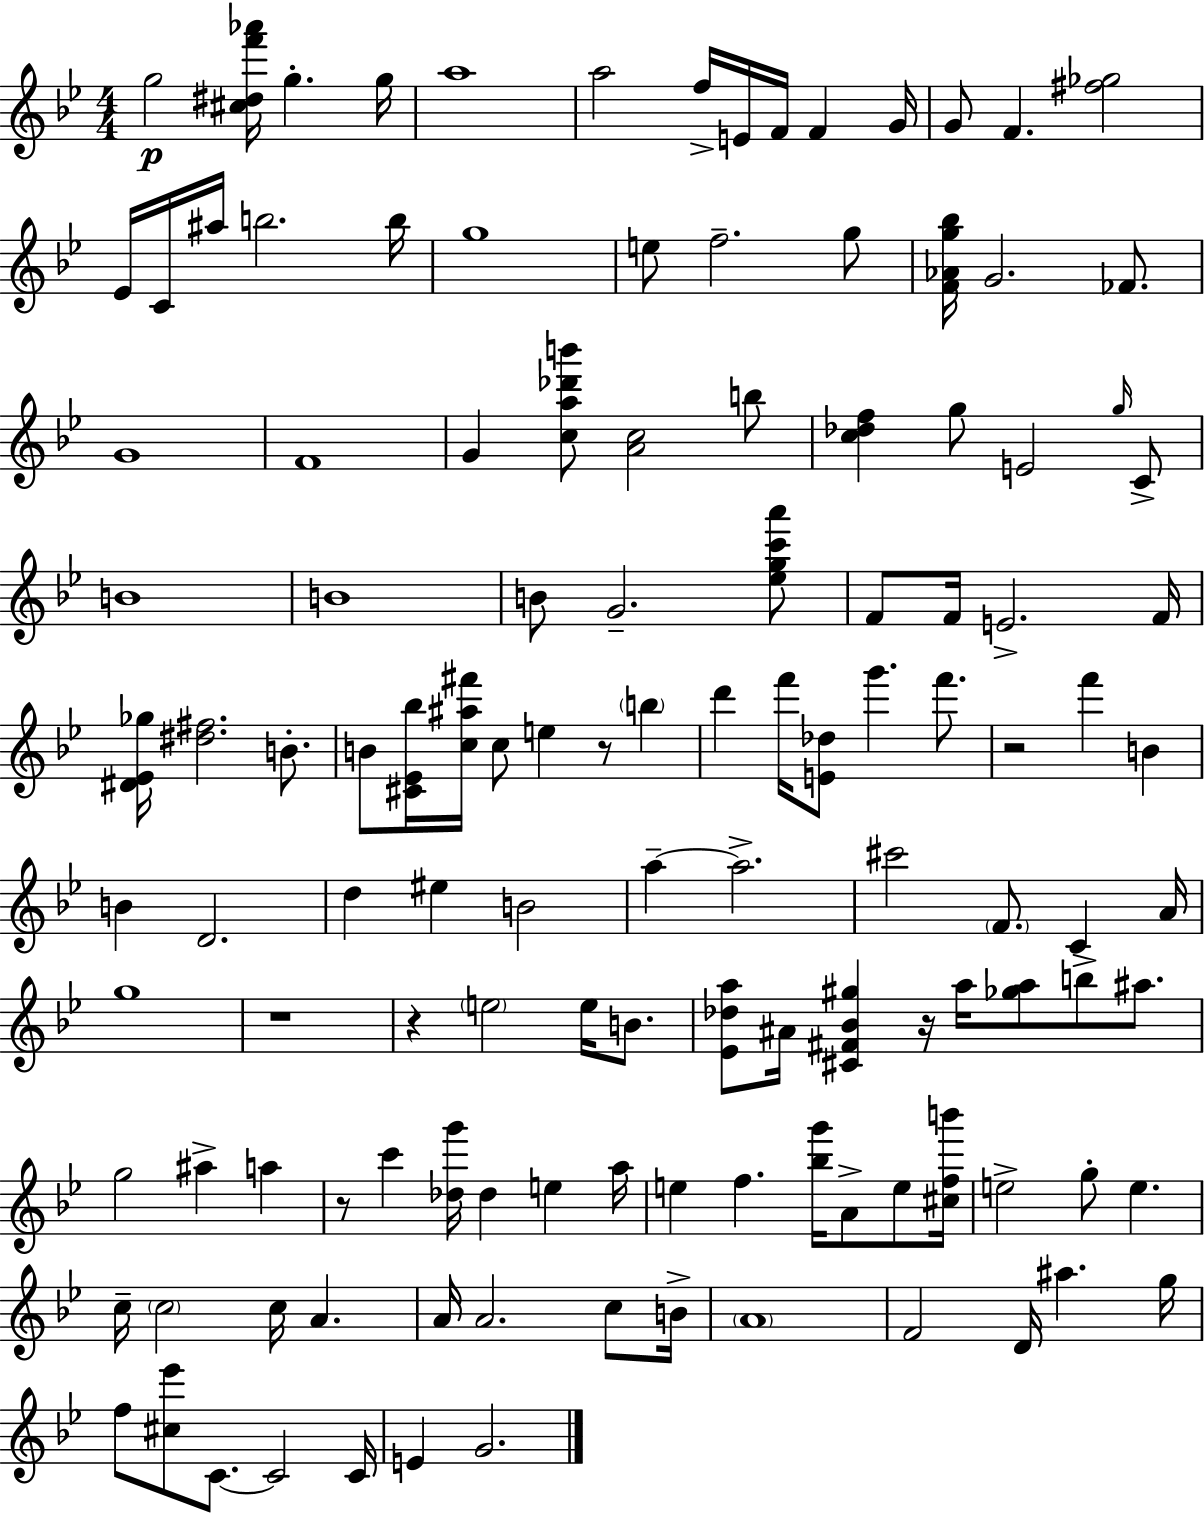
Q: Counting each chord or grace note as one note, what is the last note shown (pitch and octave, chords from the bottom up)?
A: G4